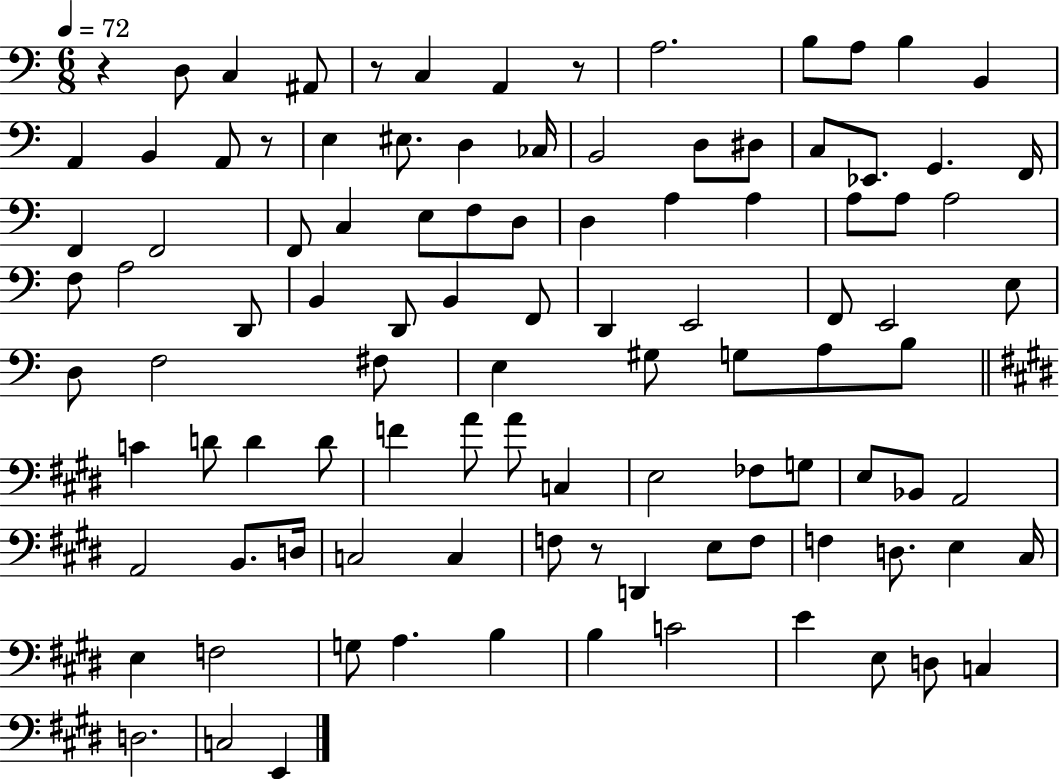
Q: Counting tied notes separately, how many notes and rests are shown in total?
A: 103